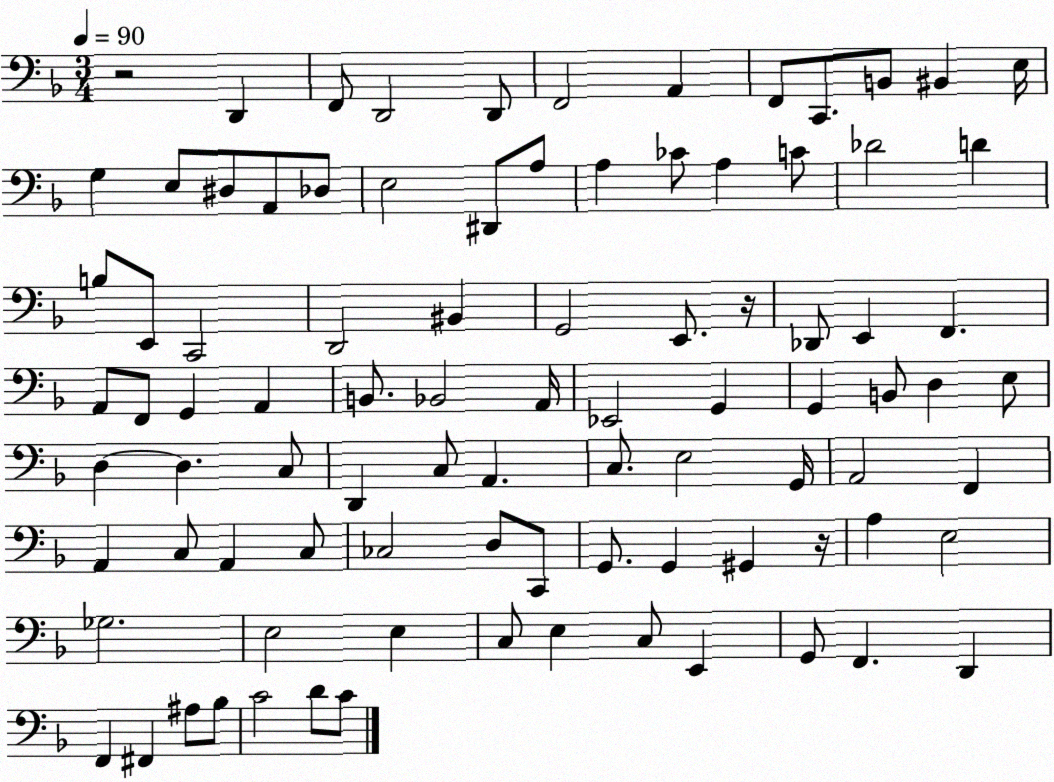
X:1
T:
M:3/4
L:1/8
Q:1/4=90
K:F clef=bass
z4 D,,2 | F,, D,,4 D,, | F,,4 A,,2 | F,, C,,3/2 =B,, ^B,,2 E,/2 |
G,2 E, ^D, A,, _D, | E,4 ^D,, A, | A,2 _C A,2 =C | _D4 =D2 |
=B, E,, C,,4 | D,,4 ^B,,2 | G,,4 E,,3/2 z/2 | _D,, E,,2 F,,3 |
A,, F,, G,,2 A,,2 | =B,,3/2 _B,,4 A,,/2 | _E,,4 G,,2 | G,,2 =B,, D,2 E, |
D,2- D,3 C, | D,,2 C, A,,3 | C,3/2 E,4 G,,/2 | A,,4 F,,2 |
A,,2 C, A,,2 C, | _C,4 D, =C,, | G,,3/2 G,,2 ^G,,2 z/2 | A,2 E,4 |
_G,6 | E,4 E,2 | C, E,2 C, E,,2 | G,, F,,3 D,,2 |
F,,2 ^F,,2 ^A, B, | C4 D C |]